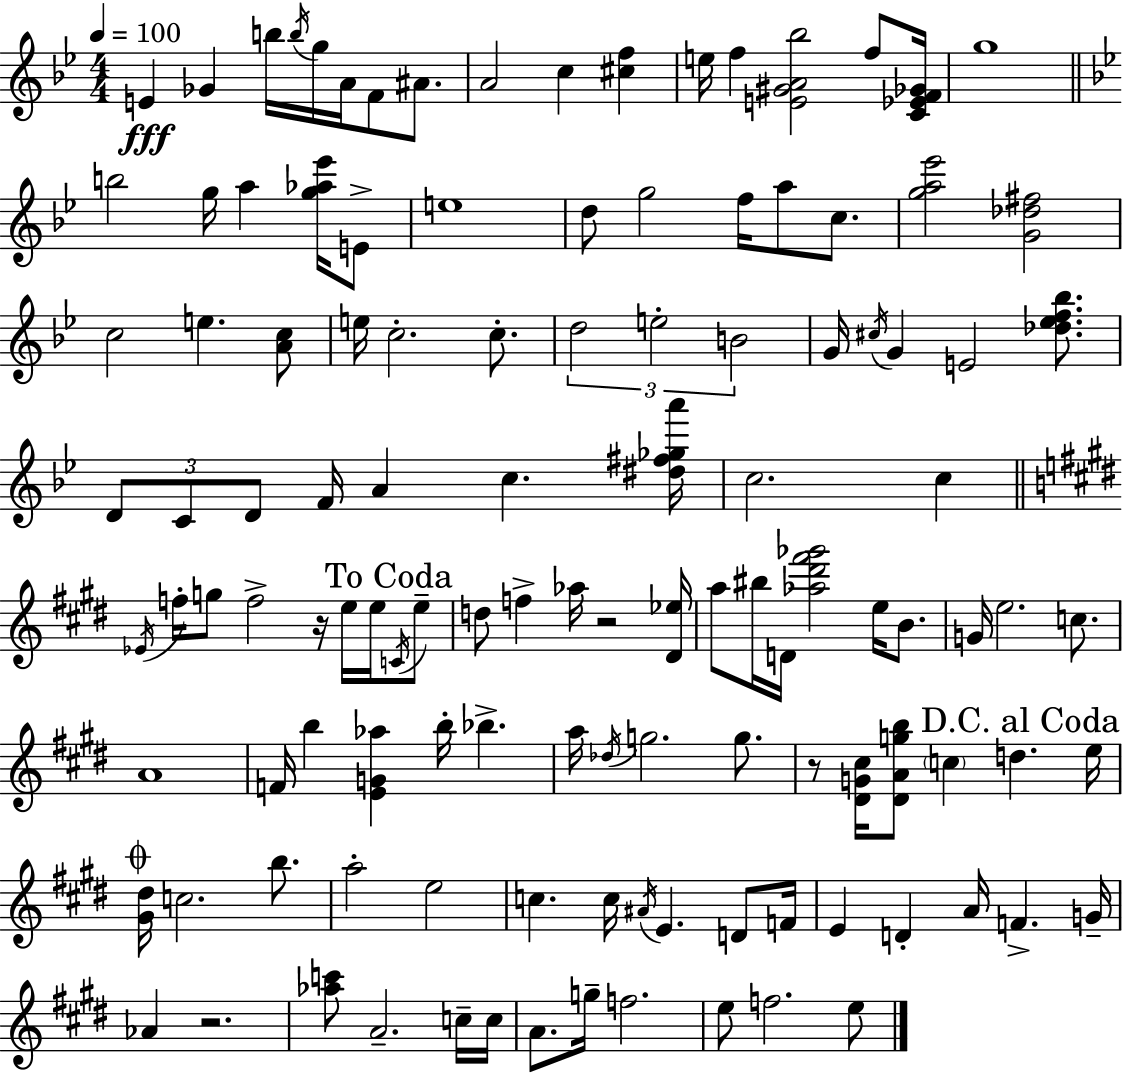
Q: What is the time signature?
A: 4/4